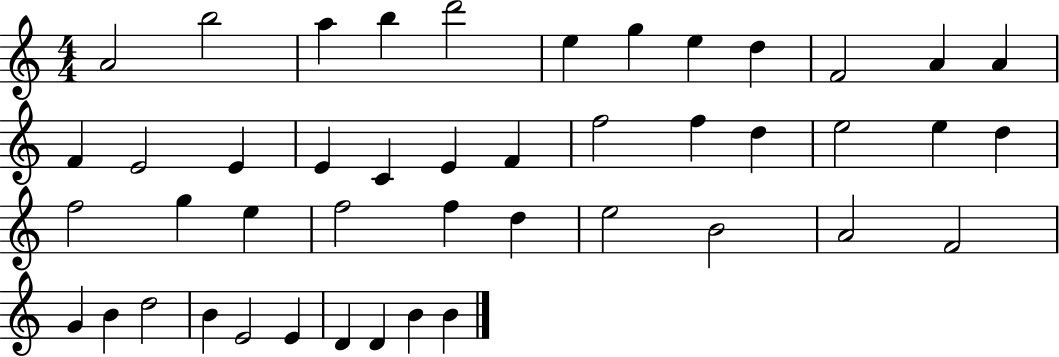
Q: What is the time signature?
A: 4/4